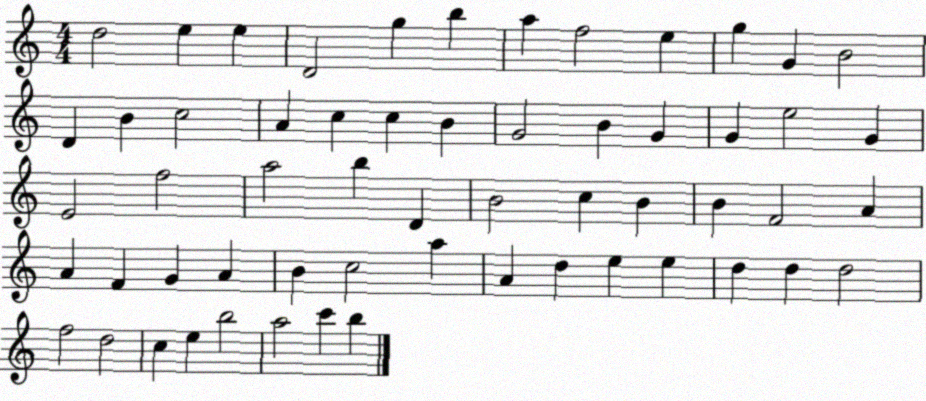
X:1
T:
M:4/4
L:1/8
K:C
d4 e2 e2 | D4 g2 b2 | a2 f4 e2 | g2 G2 B4 |
D2 B2 c4 | A2 c2 c2 B2 | G4 B2 G2 | G2 e4 G2 |
E4 f4 | a4 b2 D2 | B4 c2 B2 | B2 F4 A2 |
A2 F2 G2 A2 | B2 c4 a2 | A2 d2 e2 e2 | d2 d2 d4 |
f4 d4 | c2 e2 b4 | a4 c'2 b2 |]